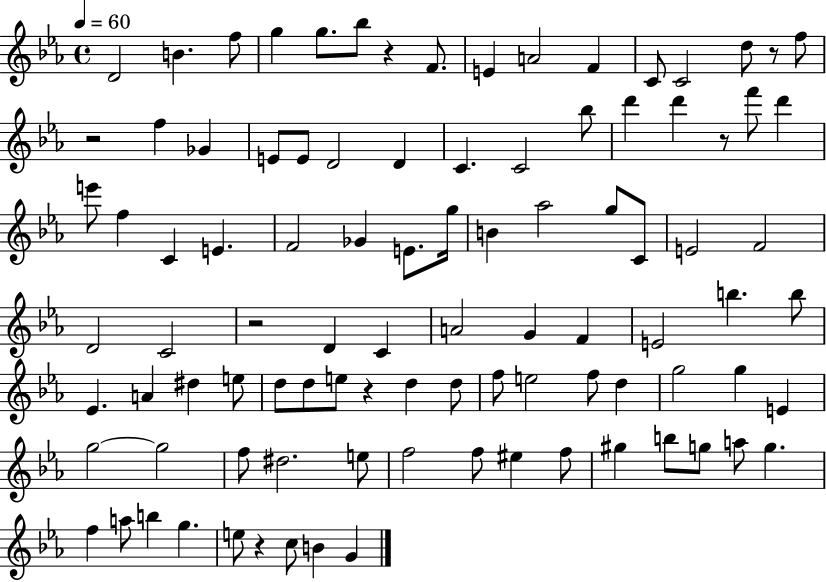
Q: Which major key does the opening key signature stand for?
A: Eb major